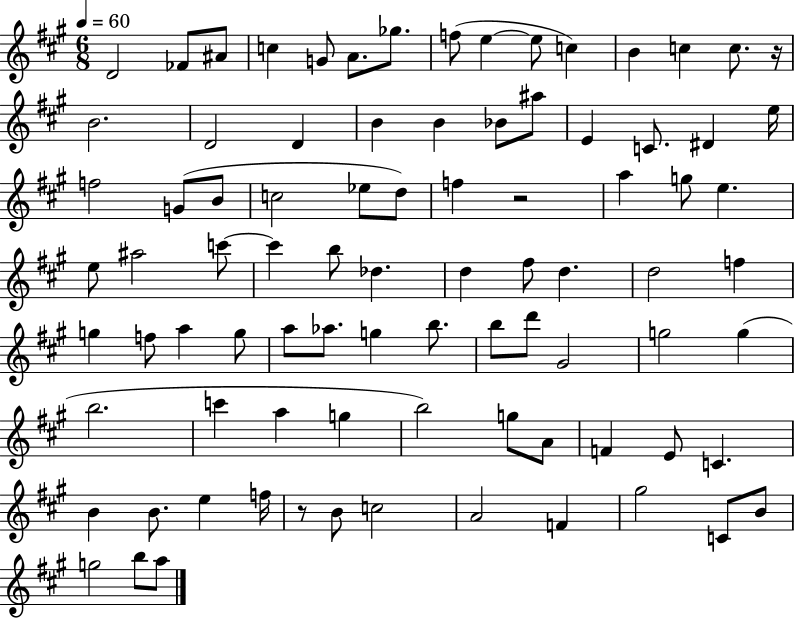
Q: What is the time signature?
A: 6/8